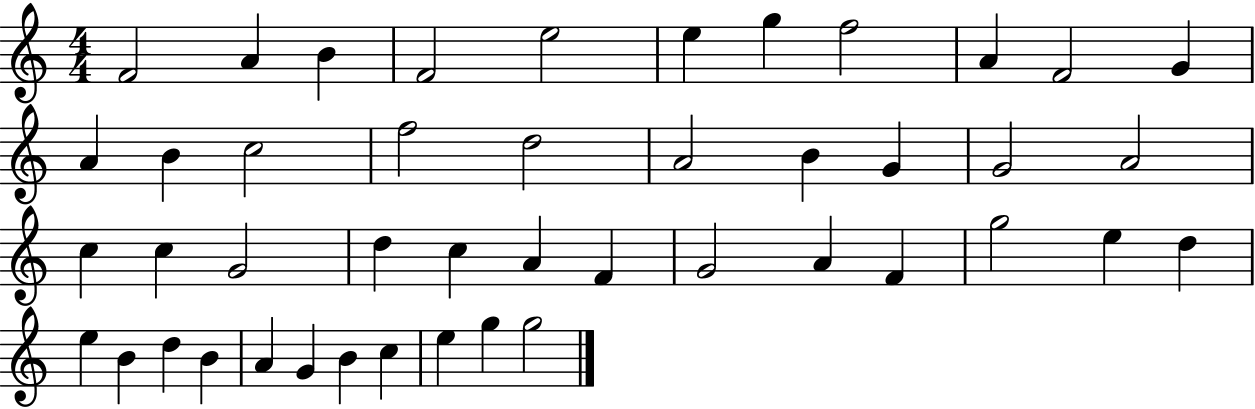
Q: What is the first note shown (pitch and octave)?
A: F4